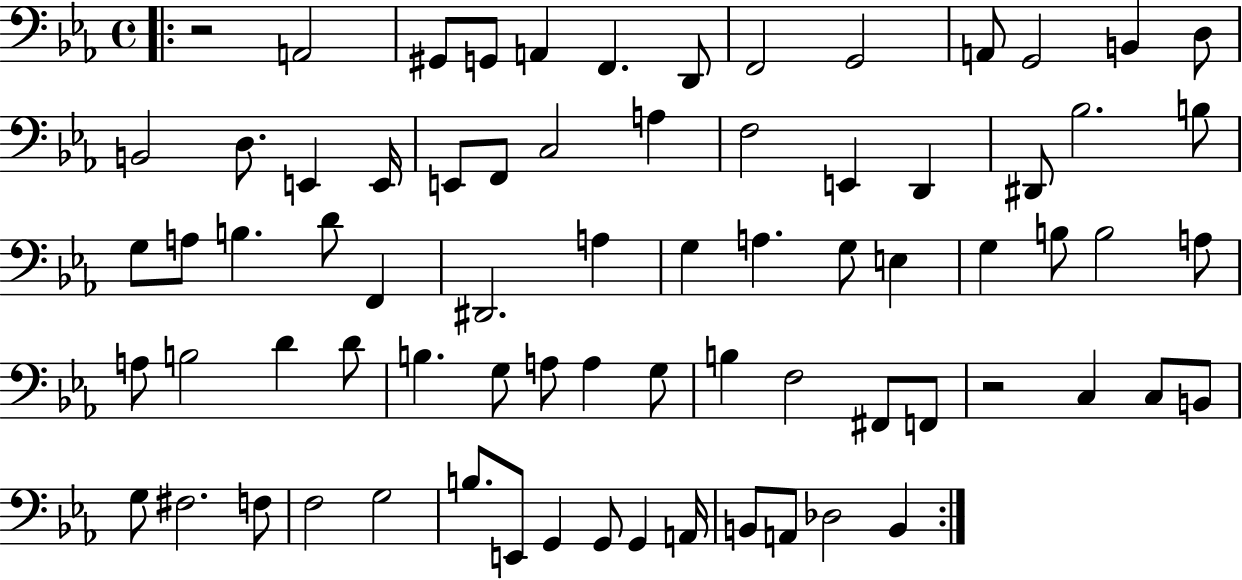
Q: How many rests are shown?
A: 2